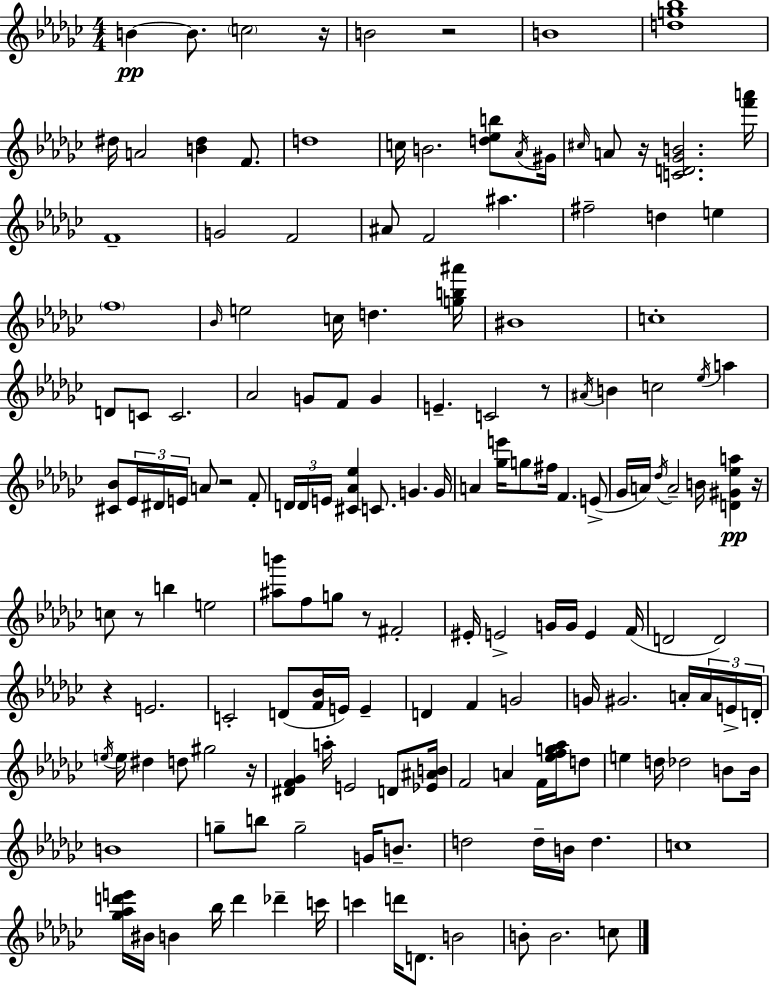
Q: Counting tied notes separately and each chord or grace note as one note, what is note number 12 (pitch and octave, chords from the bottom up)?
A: C5